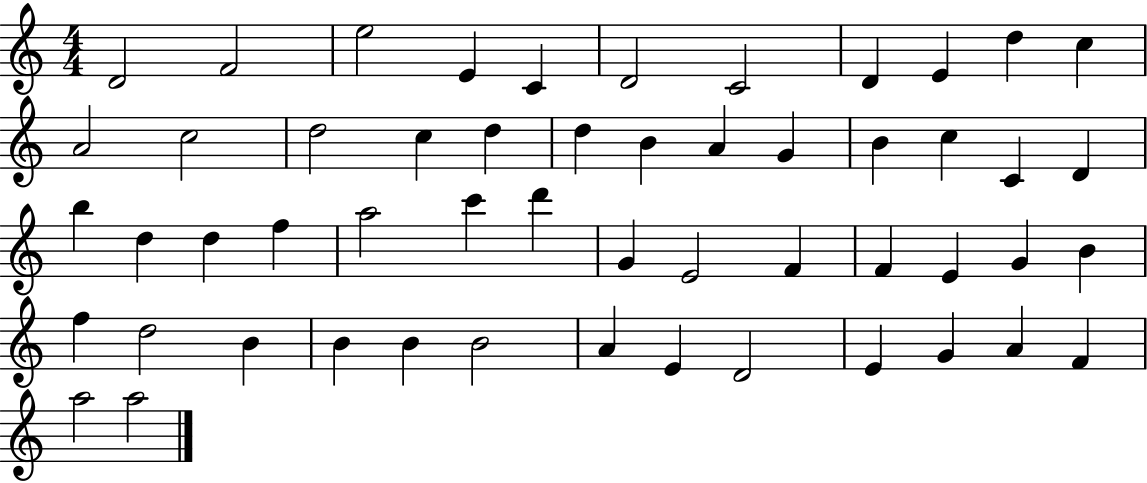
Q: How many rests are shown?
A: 0